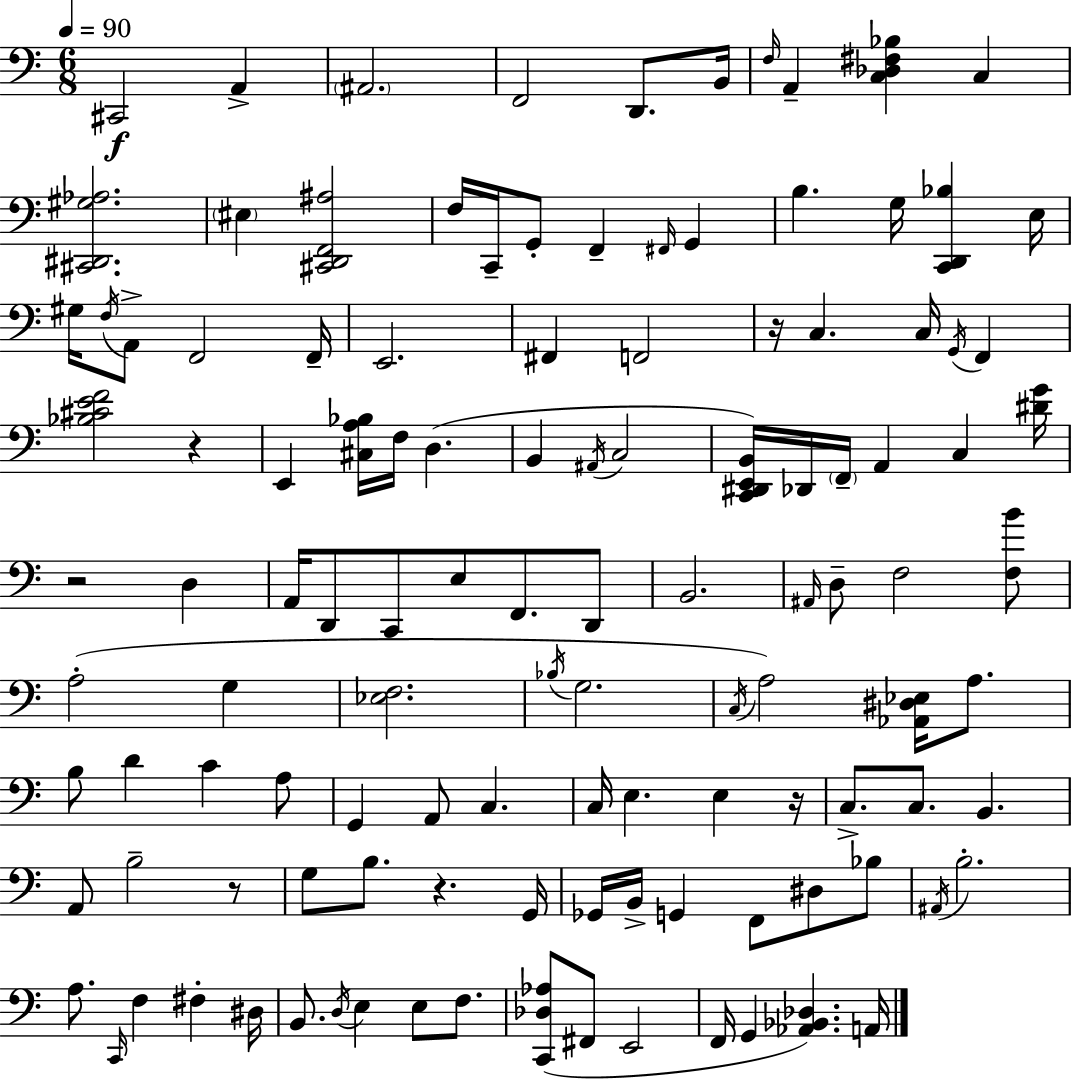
X:1
T:
M:6/8
L:1/8
Q:1/4=90
K:C clef=bass
!f!^C,,4 !accent!A,,2 | ^A,,6 | F,,4 D,,3/2 B,,/2 | {F,/2} !tenuto!A,,2 [C,_D,^F,_B,]2 C,2 |
[^C,,^D,,^G,_A,]6 | ^E,2 [^C,,D,,F,,^A,]4 | F,/2 !tenuto!C,,/2 .G,, !tenuto!F,,2 {^F,,/2} G,,2 | B,3 G,/2 [C,,D,,_B,]2 E,/2 |
^G,/2 {/F,/2} !accent!A,, F,,4 !tenuto!F,,/2 | E,,6 | ^F,,2 =F,,4 | z/2 C,3 C,/2 {/G,,/2} F,,2 |
[_B,^CEF]4 z2 | E,,2 [^C,A,_B,]/2 F,/2 (D,3 | B,,2 {/^A,,/2} C,4 | [C,,^D,,E,,B,,]/2) _D,,/2 !tenuto!F,,/2 A,,2 C,2 [^DG]/2 |
z4 D,2 | A,,/2 D,, C,, E, F,,3/2 D,, | B,,6 | {^A,,/2} !tenuto!D, F,4 [F,B] |
(.A,4 G,2 | [_E,F,]6 | {/_B,/2} G,6 | {/C,/2} A,4) [_A,,^D,_E,]/2 =A,3/2 |
B, D2 C2 A, | G,,2 A,, C,3 | C,/2 E,3 E,2 z/2 | !accent!C,3/2 C,3/2 B,,3 |
A,, !tenuto!B,4 z | G, B,3/2 z3 G,,/2 | _G,,/2 !accent!B,,/2 =G,,2 F,, ^D, _B, | {/^A,,/2} .B,6 |
A,3/2 {C,,/2} F,2 .^F,2 ^D,/2 | B,,3/2 {/D,/2} E,2 E, F,3/2 | ([C,,_D,_A,] ^F,, E,,4 | F,,/2 G,,2 [_A,,_B,,_D,]3) =A,,/2 |]